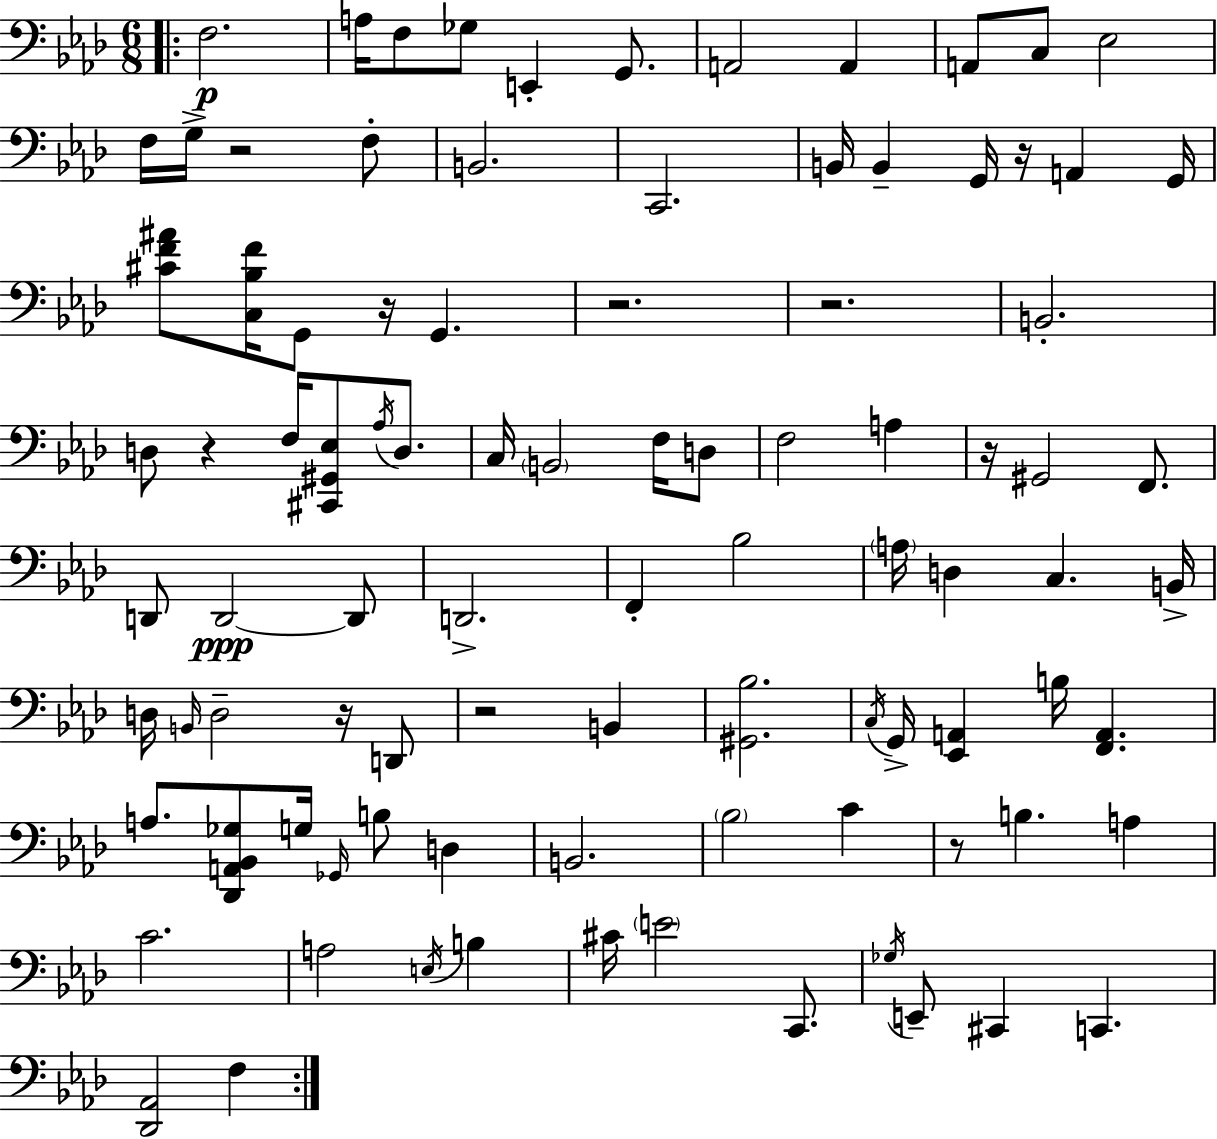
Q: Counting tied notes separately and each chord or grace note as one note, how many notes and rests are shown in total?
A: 94